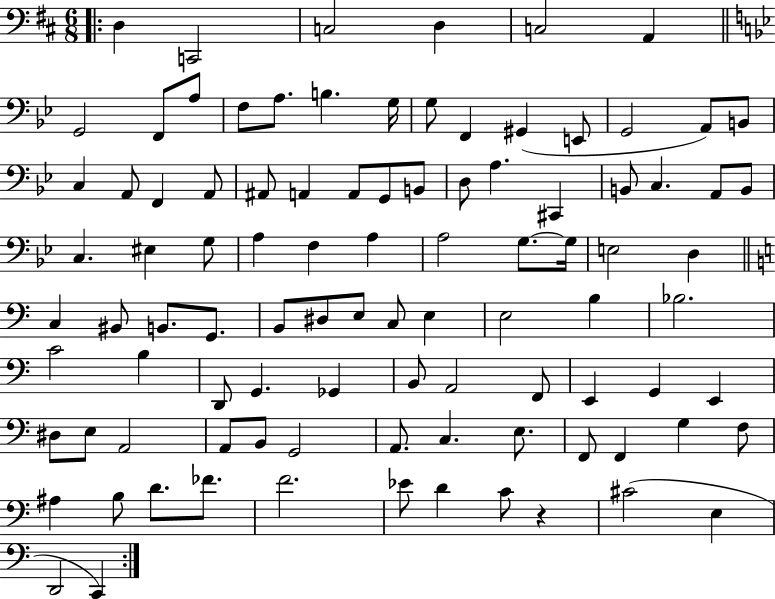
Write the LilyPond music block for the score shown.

{
  \clef bass
  \numericTimeSignature
  \time 6/8
  \key d \major
  \repeat volta 2 { \bar ".|:" d4 c,2 | c2 d4 | c2 a,4 | \bar "||" \break \key g \minor g,2 f,8 a8 | f8 a8. b4. g16 | g8 f,4 gis,4( e,8 | g,2 a,8) b,8 | \break c4 a,8 f,4 a,8 | ais,8 a,4 a,8 g,8 b,8 | d8 a4. cis,4 | b,8 c4. a,8 b,8 | \break c4. eis4 g8 | a4 f4 a4 | a2 g8.~ g16 | e2 d4 | \break \bar "||" \break \key a \minor c4 bis,8 b,8. g,8. | b,8 dis8 e8 c8 e4 | e2 b4 | bes2. | \break c'2 b4 | d,8 g,4. ges,4 | b,8 a,2 f,8 | e,4 g,4 e,4 | \break dis8 e8 a,2 | a,8 b,8 g,2 | a,8. c4. e8. | f,8 f,4 g4 f8 | \break ais4 b8 d'8. fes'8. | f'2. | ees'8 d'4 c'8 r4 | cis'2( e4 | \break d,2 c,4) | }
}